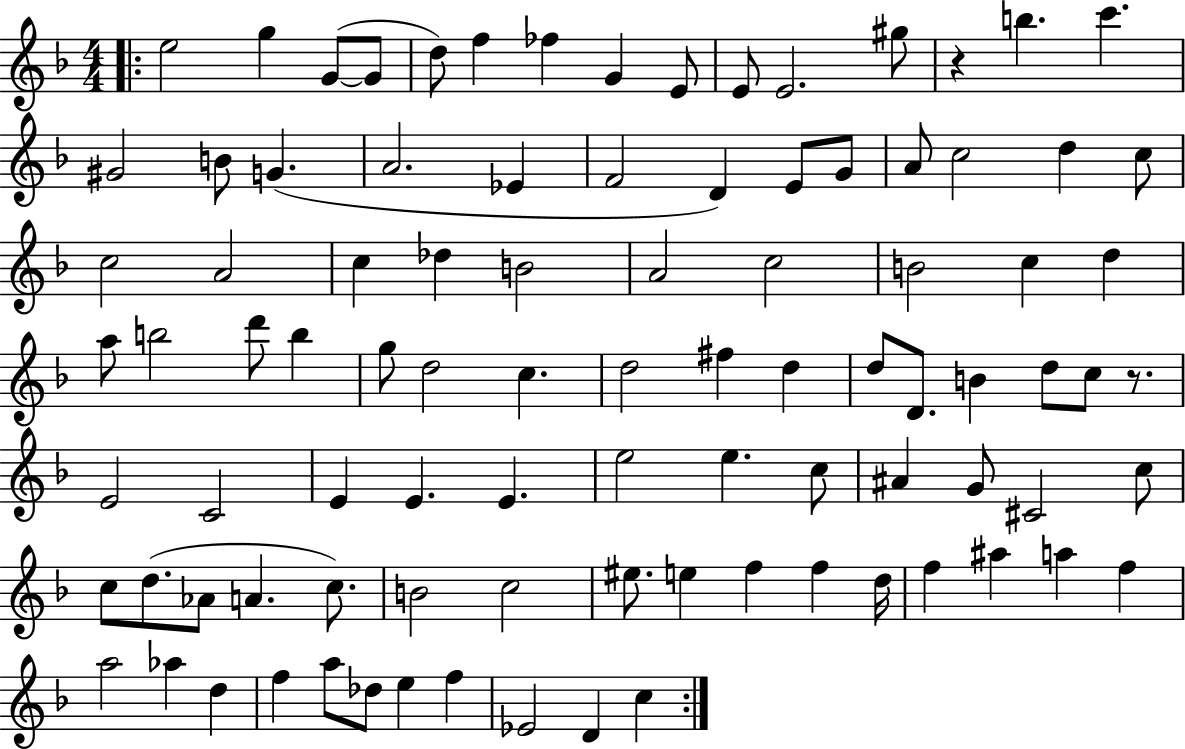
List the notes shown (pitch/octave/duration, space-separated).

E5/h G5/q G4/e G4/e D5/e F5/q Fb5/q G4/q E4/e E4/e E4/h. G#5/e R/q B5/q. C6/q. G#4/h B4/e G4/q. A4/h. Eb4/q F4/h D4/q E4/e G4/e A4/e C5/h D5/q C5/e C5/h A4/h C5/q Db5/q B4/h A4/h C5/h B4/h C5/q D5/q A5/e B5/h D6/e B5/q G5/e D5/h C5/q. D5/h F#5/q D5/q D5/e D4/e. B4/q D5/e C5/e R/e. E4/h C4/h E4/q E4/q. E4/q. E5/h E5/q. C5/e A#4/q G4/e C#4/h C5/e C5/e D5/e. Ab4/e A4/q. C5/e. B4/h C5/h E#5/e. E5/q F5/q F5/q D5/s F5/q A#5/q A5/q F5/q A5/h Ab5/q D5/q F5/q A5/e Db5/e E5/q F5/q Eb4/h D4/q C5/q